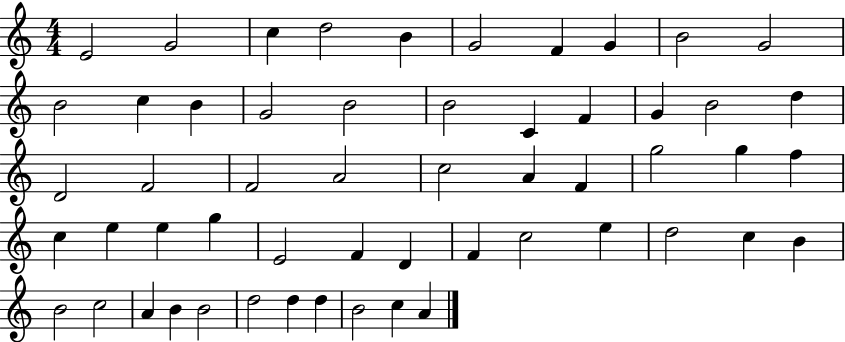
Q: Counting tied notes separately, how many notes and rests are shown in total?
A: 55